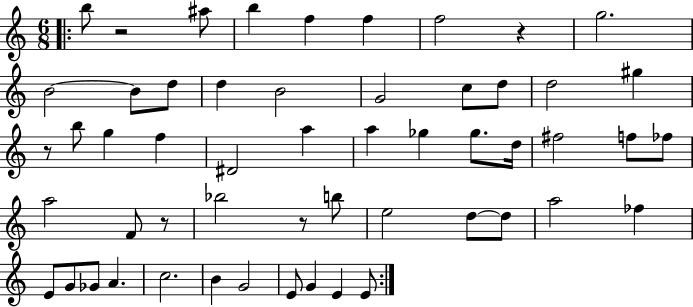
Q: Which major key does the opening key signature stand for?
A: C major